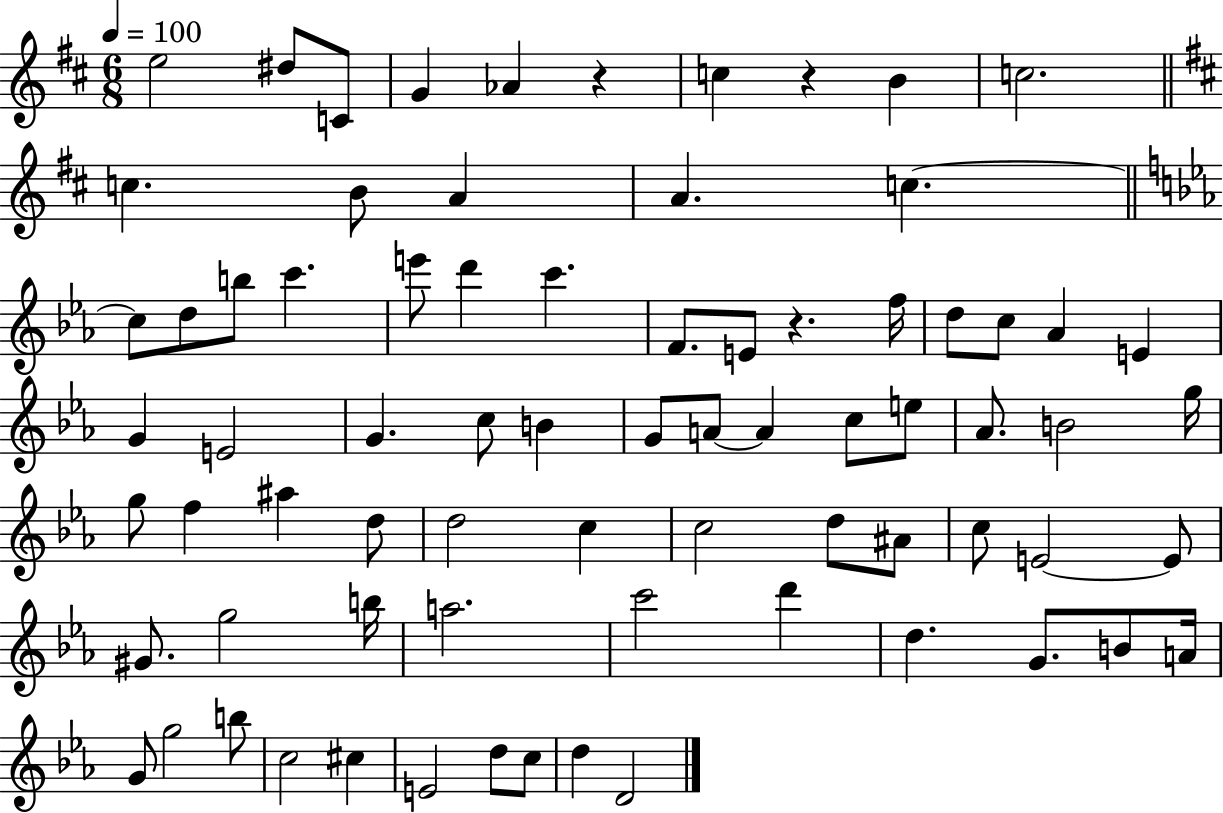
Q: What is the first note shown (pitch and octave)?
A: E5